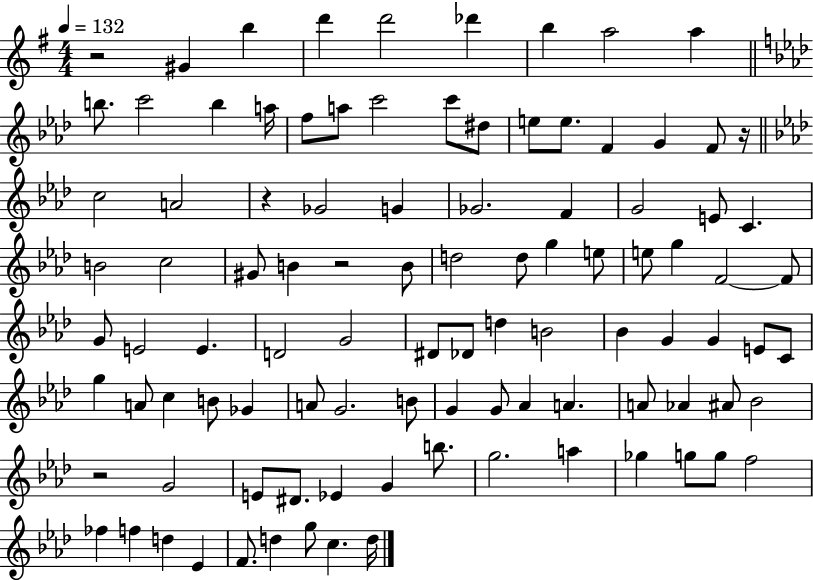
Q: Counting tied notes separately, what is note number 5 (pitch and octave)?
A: Db6